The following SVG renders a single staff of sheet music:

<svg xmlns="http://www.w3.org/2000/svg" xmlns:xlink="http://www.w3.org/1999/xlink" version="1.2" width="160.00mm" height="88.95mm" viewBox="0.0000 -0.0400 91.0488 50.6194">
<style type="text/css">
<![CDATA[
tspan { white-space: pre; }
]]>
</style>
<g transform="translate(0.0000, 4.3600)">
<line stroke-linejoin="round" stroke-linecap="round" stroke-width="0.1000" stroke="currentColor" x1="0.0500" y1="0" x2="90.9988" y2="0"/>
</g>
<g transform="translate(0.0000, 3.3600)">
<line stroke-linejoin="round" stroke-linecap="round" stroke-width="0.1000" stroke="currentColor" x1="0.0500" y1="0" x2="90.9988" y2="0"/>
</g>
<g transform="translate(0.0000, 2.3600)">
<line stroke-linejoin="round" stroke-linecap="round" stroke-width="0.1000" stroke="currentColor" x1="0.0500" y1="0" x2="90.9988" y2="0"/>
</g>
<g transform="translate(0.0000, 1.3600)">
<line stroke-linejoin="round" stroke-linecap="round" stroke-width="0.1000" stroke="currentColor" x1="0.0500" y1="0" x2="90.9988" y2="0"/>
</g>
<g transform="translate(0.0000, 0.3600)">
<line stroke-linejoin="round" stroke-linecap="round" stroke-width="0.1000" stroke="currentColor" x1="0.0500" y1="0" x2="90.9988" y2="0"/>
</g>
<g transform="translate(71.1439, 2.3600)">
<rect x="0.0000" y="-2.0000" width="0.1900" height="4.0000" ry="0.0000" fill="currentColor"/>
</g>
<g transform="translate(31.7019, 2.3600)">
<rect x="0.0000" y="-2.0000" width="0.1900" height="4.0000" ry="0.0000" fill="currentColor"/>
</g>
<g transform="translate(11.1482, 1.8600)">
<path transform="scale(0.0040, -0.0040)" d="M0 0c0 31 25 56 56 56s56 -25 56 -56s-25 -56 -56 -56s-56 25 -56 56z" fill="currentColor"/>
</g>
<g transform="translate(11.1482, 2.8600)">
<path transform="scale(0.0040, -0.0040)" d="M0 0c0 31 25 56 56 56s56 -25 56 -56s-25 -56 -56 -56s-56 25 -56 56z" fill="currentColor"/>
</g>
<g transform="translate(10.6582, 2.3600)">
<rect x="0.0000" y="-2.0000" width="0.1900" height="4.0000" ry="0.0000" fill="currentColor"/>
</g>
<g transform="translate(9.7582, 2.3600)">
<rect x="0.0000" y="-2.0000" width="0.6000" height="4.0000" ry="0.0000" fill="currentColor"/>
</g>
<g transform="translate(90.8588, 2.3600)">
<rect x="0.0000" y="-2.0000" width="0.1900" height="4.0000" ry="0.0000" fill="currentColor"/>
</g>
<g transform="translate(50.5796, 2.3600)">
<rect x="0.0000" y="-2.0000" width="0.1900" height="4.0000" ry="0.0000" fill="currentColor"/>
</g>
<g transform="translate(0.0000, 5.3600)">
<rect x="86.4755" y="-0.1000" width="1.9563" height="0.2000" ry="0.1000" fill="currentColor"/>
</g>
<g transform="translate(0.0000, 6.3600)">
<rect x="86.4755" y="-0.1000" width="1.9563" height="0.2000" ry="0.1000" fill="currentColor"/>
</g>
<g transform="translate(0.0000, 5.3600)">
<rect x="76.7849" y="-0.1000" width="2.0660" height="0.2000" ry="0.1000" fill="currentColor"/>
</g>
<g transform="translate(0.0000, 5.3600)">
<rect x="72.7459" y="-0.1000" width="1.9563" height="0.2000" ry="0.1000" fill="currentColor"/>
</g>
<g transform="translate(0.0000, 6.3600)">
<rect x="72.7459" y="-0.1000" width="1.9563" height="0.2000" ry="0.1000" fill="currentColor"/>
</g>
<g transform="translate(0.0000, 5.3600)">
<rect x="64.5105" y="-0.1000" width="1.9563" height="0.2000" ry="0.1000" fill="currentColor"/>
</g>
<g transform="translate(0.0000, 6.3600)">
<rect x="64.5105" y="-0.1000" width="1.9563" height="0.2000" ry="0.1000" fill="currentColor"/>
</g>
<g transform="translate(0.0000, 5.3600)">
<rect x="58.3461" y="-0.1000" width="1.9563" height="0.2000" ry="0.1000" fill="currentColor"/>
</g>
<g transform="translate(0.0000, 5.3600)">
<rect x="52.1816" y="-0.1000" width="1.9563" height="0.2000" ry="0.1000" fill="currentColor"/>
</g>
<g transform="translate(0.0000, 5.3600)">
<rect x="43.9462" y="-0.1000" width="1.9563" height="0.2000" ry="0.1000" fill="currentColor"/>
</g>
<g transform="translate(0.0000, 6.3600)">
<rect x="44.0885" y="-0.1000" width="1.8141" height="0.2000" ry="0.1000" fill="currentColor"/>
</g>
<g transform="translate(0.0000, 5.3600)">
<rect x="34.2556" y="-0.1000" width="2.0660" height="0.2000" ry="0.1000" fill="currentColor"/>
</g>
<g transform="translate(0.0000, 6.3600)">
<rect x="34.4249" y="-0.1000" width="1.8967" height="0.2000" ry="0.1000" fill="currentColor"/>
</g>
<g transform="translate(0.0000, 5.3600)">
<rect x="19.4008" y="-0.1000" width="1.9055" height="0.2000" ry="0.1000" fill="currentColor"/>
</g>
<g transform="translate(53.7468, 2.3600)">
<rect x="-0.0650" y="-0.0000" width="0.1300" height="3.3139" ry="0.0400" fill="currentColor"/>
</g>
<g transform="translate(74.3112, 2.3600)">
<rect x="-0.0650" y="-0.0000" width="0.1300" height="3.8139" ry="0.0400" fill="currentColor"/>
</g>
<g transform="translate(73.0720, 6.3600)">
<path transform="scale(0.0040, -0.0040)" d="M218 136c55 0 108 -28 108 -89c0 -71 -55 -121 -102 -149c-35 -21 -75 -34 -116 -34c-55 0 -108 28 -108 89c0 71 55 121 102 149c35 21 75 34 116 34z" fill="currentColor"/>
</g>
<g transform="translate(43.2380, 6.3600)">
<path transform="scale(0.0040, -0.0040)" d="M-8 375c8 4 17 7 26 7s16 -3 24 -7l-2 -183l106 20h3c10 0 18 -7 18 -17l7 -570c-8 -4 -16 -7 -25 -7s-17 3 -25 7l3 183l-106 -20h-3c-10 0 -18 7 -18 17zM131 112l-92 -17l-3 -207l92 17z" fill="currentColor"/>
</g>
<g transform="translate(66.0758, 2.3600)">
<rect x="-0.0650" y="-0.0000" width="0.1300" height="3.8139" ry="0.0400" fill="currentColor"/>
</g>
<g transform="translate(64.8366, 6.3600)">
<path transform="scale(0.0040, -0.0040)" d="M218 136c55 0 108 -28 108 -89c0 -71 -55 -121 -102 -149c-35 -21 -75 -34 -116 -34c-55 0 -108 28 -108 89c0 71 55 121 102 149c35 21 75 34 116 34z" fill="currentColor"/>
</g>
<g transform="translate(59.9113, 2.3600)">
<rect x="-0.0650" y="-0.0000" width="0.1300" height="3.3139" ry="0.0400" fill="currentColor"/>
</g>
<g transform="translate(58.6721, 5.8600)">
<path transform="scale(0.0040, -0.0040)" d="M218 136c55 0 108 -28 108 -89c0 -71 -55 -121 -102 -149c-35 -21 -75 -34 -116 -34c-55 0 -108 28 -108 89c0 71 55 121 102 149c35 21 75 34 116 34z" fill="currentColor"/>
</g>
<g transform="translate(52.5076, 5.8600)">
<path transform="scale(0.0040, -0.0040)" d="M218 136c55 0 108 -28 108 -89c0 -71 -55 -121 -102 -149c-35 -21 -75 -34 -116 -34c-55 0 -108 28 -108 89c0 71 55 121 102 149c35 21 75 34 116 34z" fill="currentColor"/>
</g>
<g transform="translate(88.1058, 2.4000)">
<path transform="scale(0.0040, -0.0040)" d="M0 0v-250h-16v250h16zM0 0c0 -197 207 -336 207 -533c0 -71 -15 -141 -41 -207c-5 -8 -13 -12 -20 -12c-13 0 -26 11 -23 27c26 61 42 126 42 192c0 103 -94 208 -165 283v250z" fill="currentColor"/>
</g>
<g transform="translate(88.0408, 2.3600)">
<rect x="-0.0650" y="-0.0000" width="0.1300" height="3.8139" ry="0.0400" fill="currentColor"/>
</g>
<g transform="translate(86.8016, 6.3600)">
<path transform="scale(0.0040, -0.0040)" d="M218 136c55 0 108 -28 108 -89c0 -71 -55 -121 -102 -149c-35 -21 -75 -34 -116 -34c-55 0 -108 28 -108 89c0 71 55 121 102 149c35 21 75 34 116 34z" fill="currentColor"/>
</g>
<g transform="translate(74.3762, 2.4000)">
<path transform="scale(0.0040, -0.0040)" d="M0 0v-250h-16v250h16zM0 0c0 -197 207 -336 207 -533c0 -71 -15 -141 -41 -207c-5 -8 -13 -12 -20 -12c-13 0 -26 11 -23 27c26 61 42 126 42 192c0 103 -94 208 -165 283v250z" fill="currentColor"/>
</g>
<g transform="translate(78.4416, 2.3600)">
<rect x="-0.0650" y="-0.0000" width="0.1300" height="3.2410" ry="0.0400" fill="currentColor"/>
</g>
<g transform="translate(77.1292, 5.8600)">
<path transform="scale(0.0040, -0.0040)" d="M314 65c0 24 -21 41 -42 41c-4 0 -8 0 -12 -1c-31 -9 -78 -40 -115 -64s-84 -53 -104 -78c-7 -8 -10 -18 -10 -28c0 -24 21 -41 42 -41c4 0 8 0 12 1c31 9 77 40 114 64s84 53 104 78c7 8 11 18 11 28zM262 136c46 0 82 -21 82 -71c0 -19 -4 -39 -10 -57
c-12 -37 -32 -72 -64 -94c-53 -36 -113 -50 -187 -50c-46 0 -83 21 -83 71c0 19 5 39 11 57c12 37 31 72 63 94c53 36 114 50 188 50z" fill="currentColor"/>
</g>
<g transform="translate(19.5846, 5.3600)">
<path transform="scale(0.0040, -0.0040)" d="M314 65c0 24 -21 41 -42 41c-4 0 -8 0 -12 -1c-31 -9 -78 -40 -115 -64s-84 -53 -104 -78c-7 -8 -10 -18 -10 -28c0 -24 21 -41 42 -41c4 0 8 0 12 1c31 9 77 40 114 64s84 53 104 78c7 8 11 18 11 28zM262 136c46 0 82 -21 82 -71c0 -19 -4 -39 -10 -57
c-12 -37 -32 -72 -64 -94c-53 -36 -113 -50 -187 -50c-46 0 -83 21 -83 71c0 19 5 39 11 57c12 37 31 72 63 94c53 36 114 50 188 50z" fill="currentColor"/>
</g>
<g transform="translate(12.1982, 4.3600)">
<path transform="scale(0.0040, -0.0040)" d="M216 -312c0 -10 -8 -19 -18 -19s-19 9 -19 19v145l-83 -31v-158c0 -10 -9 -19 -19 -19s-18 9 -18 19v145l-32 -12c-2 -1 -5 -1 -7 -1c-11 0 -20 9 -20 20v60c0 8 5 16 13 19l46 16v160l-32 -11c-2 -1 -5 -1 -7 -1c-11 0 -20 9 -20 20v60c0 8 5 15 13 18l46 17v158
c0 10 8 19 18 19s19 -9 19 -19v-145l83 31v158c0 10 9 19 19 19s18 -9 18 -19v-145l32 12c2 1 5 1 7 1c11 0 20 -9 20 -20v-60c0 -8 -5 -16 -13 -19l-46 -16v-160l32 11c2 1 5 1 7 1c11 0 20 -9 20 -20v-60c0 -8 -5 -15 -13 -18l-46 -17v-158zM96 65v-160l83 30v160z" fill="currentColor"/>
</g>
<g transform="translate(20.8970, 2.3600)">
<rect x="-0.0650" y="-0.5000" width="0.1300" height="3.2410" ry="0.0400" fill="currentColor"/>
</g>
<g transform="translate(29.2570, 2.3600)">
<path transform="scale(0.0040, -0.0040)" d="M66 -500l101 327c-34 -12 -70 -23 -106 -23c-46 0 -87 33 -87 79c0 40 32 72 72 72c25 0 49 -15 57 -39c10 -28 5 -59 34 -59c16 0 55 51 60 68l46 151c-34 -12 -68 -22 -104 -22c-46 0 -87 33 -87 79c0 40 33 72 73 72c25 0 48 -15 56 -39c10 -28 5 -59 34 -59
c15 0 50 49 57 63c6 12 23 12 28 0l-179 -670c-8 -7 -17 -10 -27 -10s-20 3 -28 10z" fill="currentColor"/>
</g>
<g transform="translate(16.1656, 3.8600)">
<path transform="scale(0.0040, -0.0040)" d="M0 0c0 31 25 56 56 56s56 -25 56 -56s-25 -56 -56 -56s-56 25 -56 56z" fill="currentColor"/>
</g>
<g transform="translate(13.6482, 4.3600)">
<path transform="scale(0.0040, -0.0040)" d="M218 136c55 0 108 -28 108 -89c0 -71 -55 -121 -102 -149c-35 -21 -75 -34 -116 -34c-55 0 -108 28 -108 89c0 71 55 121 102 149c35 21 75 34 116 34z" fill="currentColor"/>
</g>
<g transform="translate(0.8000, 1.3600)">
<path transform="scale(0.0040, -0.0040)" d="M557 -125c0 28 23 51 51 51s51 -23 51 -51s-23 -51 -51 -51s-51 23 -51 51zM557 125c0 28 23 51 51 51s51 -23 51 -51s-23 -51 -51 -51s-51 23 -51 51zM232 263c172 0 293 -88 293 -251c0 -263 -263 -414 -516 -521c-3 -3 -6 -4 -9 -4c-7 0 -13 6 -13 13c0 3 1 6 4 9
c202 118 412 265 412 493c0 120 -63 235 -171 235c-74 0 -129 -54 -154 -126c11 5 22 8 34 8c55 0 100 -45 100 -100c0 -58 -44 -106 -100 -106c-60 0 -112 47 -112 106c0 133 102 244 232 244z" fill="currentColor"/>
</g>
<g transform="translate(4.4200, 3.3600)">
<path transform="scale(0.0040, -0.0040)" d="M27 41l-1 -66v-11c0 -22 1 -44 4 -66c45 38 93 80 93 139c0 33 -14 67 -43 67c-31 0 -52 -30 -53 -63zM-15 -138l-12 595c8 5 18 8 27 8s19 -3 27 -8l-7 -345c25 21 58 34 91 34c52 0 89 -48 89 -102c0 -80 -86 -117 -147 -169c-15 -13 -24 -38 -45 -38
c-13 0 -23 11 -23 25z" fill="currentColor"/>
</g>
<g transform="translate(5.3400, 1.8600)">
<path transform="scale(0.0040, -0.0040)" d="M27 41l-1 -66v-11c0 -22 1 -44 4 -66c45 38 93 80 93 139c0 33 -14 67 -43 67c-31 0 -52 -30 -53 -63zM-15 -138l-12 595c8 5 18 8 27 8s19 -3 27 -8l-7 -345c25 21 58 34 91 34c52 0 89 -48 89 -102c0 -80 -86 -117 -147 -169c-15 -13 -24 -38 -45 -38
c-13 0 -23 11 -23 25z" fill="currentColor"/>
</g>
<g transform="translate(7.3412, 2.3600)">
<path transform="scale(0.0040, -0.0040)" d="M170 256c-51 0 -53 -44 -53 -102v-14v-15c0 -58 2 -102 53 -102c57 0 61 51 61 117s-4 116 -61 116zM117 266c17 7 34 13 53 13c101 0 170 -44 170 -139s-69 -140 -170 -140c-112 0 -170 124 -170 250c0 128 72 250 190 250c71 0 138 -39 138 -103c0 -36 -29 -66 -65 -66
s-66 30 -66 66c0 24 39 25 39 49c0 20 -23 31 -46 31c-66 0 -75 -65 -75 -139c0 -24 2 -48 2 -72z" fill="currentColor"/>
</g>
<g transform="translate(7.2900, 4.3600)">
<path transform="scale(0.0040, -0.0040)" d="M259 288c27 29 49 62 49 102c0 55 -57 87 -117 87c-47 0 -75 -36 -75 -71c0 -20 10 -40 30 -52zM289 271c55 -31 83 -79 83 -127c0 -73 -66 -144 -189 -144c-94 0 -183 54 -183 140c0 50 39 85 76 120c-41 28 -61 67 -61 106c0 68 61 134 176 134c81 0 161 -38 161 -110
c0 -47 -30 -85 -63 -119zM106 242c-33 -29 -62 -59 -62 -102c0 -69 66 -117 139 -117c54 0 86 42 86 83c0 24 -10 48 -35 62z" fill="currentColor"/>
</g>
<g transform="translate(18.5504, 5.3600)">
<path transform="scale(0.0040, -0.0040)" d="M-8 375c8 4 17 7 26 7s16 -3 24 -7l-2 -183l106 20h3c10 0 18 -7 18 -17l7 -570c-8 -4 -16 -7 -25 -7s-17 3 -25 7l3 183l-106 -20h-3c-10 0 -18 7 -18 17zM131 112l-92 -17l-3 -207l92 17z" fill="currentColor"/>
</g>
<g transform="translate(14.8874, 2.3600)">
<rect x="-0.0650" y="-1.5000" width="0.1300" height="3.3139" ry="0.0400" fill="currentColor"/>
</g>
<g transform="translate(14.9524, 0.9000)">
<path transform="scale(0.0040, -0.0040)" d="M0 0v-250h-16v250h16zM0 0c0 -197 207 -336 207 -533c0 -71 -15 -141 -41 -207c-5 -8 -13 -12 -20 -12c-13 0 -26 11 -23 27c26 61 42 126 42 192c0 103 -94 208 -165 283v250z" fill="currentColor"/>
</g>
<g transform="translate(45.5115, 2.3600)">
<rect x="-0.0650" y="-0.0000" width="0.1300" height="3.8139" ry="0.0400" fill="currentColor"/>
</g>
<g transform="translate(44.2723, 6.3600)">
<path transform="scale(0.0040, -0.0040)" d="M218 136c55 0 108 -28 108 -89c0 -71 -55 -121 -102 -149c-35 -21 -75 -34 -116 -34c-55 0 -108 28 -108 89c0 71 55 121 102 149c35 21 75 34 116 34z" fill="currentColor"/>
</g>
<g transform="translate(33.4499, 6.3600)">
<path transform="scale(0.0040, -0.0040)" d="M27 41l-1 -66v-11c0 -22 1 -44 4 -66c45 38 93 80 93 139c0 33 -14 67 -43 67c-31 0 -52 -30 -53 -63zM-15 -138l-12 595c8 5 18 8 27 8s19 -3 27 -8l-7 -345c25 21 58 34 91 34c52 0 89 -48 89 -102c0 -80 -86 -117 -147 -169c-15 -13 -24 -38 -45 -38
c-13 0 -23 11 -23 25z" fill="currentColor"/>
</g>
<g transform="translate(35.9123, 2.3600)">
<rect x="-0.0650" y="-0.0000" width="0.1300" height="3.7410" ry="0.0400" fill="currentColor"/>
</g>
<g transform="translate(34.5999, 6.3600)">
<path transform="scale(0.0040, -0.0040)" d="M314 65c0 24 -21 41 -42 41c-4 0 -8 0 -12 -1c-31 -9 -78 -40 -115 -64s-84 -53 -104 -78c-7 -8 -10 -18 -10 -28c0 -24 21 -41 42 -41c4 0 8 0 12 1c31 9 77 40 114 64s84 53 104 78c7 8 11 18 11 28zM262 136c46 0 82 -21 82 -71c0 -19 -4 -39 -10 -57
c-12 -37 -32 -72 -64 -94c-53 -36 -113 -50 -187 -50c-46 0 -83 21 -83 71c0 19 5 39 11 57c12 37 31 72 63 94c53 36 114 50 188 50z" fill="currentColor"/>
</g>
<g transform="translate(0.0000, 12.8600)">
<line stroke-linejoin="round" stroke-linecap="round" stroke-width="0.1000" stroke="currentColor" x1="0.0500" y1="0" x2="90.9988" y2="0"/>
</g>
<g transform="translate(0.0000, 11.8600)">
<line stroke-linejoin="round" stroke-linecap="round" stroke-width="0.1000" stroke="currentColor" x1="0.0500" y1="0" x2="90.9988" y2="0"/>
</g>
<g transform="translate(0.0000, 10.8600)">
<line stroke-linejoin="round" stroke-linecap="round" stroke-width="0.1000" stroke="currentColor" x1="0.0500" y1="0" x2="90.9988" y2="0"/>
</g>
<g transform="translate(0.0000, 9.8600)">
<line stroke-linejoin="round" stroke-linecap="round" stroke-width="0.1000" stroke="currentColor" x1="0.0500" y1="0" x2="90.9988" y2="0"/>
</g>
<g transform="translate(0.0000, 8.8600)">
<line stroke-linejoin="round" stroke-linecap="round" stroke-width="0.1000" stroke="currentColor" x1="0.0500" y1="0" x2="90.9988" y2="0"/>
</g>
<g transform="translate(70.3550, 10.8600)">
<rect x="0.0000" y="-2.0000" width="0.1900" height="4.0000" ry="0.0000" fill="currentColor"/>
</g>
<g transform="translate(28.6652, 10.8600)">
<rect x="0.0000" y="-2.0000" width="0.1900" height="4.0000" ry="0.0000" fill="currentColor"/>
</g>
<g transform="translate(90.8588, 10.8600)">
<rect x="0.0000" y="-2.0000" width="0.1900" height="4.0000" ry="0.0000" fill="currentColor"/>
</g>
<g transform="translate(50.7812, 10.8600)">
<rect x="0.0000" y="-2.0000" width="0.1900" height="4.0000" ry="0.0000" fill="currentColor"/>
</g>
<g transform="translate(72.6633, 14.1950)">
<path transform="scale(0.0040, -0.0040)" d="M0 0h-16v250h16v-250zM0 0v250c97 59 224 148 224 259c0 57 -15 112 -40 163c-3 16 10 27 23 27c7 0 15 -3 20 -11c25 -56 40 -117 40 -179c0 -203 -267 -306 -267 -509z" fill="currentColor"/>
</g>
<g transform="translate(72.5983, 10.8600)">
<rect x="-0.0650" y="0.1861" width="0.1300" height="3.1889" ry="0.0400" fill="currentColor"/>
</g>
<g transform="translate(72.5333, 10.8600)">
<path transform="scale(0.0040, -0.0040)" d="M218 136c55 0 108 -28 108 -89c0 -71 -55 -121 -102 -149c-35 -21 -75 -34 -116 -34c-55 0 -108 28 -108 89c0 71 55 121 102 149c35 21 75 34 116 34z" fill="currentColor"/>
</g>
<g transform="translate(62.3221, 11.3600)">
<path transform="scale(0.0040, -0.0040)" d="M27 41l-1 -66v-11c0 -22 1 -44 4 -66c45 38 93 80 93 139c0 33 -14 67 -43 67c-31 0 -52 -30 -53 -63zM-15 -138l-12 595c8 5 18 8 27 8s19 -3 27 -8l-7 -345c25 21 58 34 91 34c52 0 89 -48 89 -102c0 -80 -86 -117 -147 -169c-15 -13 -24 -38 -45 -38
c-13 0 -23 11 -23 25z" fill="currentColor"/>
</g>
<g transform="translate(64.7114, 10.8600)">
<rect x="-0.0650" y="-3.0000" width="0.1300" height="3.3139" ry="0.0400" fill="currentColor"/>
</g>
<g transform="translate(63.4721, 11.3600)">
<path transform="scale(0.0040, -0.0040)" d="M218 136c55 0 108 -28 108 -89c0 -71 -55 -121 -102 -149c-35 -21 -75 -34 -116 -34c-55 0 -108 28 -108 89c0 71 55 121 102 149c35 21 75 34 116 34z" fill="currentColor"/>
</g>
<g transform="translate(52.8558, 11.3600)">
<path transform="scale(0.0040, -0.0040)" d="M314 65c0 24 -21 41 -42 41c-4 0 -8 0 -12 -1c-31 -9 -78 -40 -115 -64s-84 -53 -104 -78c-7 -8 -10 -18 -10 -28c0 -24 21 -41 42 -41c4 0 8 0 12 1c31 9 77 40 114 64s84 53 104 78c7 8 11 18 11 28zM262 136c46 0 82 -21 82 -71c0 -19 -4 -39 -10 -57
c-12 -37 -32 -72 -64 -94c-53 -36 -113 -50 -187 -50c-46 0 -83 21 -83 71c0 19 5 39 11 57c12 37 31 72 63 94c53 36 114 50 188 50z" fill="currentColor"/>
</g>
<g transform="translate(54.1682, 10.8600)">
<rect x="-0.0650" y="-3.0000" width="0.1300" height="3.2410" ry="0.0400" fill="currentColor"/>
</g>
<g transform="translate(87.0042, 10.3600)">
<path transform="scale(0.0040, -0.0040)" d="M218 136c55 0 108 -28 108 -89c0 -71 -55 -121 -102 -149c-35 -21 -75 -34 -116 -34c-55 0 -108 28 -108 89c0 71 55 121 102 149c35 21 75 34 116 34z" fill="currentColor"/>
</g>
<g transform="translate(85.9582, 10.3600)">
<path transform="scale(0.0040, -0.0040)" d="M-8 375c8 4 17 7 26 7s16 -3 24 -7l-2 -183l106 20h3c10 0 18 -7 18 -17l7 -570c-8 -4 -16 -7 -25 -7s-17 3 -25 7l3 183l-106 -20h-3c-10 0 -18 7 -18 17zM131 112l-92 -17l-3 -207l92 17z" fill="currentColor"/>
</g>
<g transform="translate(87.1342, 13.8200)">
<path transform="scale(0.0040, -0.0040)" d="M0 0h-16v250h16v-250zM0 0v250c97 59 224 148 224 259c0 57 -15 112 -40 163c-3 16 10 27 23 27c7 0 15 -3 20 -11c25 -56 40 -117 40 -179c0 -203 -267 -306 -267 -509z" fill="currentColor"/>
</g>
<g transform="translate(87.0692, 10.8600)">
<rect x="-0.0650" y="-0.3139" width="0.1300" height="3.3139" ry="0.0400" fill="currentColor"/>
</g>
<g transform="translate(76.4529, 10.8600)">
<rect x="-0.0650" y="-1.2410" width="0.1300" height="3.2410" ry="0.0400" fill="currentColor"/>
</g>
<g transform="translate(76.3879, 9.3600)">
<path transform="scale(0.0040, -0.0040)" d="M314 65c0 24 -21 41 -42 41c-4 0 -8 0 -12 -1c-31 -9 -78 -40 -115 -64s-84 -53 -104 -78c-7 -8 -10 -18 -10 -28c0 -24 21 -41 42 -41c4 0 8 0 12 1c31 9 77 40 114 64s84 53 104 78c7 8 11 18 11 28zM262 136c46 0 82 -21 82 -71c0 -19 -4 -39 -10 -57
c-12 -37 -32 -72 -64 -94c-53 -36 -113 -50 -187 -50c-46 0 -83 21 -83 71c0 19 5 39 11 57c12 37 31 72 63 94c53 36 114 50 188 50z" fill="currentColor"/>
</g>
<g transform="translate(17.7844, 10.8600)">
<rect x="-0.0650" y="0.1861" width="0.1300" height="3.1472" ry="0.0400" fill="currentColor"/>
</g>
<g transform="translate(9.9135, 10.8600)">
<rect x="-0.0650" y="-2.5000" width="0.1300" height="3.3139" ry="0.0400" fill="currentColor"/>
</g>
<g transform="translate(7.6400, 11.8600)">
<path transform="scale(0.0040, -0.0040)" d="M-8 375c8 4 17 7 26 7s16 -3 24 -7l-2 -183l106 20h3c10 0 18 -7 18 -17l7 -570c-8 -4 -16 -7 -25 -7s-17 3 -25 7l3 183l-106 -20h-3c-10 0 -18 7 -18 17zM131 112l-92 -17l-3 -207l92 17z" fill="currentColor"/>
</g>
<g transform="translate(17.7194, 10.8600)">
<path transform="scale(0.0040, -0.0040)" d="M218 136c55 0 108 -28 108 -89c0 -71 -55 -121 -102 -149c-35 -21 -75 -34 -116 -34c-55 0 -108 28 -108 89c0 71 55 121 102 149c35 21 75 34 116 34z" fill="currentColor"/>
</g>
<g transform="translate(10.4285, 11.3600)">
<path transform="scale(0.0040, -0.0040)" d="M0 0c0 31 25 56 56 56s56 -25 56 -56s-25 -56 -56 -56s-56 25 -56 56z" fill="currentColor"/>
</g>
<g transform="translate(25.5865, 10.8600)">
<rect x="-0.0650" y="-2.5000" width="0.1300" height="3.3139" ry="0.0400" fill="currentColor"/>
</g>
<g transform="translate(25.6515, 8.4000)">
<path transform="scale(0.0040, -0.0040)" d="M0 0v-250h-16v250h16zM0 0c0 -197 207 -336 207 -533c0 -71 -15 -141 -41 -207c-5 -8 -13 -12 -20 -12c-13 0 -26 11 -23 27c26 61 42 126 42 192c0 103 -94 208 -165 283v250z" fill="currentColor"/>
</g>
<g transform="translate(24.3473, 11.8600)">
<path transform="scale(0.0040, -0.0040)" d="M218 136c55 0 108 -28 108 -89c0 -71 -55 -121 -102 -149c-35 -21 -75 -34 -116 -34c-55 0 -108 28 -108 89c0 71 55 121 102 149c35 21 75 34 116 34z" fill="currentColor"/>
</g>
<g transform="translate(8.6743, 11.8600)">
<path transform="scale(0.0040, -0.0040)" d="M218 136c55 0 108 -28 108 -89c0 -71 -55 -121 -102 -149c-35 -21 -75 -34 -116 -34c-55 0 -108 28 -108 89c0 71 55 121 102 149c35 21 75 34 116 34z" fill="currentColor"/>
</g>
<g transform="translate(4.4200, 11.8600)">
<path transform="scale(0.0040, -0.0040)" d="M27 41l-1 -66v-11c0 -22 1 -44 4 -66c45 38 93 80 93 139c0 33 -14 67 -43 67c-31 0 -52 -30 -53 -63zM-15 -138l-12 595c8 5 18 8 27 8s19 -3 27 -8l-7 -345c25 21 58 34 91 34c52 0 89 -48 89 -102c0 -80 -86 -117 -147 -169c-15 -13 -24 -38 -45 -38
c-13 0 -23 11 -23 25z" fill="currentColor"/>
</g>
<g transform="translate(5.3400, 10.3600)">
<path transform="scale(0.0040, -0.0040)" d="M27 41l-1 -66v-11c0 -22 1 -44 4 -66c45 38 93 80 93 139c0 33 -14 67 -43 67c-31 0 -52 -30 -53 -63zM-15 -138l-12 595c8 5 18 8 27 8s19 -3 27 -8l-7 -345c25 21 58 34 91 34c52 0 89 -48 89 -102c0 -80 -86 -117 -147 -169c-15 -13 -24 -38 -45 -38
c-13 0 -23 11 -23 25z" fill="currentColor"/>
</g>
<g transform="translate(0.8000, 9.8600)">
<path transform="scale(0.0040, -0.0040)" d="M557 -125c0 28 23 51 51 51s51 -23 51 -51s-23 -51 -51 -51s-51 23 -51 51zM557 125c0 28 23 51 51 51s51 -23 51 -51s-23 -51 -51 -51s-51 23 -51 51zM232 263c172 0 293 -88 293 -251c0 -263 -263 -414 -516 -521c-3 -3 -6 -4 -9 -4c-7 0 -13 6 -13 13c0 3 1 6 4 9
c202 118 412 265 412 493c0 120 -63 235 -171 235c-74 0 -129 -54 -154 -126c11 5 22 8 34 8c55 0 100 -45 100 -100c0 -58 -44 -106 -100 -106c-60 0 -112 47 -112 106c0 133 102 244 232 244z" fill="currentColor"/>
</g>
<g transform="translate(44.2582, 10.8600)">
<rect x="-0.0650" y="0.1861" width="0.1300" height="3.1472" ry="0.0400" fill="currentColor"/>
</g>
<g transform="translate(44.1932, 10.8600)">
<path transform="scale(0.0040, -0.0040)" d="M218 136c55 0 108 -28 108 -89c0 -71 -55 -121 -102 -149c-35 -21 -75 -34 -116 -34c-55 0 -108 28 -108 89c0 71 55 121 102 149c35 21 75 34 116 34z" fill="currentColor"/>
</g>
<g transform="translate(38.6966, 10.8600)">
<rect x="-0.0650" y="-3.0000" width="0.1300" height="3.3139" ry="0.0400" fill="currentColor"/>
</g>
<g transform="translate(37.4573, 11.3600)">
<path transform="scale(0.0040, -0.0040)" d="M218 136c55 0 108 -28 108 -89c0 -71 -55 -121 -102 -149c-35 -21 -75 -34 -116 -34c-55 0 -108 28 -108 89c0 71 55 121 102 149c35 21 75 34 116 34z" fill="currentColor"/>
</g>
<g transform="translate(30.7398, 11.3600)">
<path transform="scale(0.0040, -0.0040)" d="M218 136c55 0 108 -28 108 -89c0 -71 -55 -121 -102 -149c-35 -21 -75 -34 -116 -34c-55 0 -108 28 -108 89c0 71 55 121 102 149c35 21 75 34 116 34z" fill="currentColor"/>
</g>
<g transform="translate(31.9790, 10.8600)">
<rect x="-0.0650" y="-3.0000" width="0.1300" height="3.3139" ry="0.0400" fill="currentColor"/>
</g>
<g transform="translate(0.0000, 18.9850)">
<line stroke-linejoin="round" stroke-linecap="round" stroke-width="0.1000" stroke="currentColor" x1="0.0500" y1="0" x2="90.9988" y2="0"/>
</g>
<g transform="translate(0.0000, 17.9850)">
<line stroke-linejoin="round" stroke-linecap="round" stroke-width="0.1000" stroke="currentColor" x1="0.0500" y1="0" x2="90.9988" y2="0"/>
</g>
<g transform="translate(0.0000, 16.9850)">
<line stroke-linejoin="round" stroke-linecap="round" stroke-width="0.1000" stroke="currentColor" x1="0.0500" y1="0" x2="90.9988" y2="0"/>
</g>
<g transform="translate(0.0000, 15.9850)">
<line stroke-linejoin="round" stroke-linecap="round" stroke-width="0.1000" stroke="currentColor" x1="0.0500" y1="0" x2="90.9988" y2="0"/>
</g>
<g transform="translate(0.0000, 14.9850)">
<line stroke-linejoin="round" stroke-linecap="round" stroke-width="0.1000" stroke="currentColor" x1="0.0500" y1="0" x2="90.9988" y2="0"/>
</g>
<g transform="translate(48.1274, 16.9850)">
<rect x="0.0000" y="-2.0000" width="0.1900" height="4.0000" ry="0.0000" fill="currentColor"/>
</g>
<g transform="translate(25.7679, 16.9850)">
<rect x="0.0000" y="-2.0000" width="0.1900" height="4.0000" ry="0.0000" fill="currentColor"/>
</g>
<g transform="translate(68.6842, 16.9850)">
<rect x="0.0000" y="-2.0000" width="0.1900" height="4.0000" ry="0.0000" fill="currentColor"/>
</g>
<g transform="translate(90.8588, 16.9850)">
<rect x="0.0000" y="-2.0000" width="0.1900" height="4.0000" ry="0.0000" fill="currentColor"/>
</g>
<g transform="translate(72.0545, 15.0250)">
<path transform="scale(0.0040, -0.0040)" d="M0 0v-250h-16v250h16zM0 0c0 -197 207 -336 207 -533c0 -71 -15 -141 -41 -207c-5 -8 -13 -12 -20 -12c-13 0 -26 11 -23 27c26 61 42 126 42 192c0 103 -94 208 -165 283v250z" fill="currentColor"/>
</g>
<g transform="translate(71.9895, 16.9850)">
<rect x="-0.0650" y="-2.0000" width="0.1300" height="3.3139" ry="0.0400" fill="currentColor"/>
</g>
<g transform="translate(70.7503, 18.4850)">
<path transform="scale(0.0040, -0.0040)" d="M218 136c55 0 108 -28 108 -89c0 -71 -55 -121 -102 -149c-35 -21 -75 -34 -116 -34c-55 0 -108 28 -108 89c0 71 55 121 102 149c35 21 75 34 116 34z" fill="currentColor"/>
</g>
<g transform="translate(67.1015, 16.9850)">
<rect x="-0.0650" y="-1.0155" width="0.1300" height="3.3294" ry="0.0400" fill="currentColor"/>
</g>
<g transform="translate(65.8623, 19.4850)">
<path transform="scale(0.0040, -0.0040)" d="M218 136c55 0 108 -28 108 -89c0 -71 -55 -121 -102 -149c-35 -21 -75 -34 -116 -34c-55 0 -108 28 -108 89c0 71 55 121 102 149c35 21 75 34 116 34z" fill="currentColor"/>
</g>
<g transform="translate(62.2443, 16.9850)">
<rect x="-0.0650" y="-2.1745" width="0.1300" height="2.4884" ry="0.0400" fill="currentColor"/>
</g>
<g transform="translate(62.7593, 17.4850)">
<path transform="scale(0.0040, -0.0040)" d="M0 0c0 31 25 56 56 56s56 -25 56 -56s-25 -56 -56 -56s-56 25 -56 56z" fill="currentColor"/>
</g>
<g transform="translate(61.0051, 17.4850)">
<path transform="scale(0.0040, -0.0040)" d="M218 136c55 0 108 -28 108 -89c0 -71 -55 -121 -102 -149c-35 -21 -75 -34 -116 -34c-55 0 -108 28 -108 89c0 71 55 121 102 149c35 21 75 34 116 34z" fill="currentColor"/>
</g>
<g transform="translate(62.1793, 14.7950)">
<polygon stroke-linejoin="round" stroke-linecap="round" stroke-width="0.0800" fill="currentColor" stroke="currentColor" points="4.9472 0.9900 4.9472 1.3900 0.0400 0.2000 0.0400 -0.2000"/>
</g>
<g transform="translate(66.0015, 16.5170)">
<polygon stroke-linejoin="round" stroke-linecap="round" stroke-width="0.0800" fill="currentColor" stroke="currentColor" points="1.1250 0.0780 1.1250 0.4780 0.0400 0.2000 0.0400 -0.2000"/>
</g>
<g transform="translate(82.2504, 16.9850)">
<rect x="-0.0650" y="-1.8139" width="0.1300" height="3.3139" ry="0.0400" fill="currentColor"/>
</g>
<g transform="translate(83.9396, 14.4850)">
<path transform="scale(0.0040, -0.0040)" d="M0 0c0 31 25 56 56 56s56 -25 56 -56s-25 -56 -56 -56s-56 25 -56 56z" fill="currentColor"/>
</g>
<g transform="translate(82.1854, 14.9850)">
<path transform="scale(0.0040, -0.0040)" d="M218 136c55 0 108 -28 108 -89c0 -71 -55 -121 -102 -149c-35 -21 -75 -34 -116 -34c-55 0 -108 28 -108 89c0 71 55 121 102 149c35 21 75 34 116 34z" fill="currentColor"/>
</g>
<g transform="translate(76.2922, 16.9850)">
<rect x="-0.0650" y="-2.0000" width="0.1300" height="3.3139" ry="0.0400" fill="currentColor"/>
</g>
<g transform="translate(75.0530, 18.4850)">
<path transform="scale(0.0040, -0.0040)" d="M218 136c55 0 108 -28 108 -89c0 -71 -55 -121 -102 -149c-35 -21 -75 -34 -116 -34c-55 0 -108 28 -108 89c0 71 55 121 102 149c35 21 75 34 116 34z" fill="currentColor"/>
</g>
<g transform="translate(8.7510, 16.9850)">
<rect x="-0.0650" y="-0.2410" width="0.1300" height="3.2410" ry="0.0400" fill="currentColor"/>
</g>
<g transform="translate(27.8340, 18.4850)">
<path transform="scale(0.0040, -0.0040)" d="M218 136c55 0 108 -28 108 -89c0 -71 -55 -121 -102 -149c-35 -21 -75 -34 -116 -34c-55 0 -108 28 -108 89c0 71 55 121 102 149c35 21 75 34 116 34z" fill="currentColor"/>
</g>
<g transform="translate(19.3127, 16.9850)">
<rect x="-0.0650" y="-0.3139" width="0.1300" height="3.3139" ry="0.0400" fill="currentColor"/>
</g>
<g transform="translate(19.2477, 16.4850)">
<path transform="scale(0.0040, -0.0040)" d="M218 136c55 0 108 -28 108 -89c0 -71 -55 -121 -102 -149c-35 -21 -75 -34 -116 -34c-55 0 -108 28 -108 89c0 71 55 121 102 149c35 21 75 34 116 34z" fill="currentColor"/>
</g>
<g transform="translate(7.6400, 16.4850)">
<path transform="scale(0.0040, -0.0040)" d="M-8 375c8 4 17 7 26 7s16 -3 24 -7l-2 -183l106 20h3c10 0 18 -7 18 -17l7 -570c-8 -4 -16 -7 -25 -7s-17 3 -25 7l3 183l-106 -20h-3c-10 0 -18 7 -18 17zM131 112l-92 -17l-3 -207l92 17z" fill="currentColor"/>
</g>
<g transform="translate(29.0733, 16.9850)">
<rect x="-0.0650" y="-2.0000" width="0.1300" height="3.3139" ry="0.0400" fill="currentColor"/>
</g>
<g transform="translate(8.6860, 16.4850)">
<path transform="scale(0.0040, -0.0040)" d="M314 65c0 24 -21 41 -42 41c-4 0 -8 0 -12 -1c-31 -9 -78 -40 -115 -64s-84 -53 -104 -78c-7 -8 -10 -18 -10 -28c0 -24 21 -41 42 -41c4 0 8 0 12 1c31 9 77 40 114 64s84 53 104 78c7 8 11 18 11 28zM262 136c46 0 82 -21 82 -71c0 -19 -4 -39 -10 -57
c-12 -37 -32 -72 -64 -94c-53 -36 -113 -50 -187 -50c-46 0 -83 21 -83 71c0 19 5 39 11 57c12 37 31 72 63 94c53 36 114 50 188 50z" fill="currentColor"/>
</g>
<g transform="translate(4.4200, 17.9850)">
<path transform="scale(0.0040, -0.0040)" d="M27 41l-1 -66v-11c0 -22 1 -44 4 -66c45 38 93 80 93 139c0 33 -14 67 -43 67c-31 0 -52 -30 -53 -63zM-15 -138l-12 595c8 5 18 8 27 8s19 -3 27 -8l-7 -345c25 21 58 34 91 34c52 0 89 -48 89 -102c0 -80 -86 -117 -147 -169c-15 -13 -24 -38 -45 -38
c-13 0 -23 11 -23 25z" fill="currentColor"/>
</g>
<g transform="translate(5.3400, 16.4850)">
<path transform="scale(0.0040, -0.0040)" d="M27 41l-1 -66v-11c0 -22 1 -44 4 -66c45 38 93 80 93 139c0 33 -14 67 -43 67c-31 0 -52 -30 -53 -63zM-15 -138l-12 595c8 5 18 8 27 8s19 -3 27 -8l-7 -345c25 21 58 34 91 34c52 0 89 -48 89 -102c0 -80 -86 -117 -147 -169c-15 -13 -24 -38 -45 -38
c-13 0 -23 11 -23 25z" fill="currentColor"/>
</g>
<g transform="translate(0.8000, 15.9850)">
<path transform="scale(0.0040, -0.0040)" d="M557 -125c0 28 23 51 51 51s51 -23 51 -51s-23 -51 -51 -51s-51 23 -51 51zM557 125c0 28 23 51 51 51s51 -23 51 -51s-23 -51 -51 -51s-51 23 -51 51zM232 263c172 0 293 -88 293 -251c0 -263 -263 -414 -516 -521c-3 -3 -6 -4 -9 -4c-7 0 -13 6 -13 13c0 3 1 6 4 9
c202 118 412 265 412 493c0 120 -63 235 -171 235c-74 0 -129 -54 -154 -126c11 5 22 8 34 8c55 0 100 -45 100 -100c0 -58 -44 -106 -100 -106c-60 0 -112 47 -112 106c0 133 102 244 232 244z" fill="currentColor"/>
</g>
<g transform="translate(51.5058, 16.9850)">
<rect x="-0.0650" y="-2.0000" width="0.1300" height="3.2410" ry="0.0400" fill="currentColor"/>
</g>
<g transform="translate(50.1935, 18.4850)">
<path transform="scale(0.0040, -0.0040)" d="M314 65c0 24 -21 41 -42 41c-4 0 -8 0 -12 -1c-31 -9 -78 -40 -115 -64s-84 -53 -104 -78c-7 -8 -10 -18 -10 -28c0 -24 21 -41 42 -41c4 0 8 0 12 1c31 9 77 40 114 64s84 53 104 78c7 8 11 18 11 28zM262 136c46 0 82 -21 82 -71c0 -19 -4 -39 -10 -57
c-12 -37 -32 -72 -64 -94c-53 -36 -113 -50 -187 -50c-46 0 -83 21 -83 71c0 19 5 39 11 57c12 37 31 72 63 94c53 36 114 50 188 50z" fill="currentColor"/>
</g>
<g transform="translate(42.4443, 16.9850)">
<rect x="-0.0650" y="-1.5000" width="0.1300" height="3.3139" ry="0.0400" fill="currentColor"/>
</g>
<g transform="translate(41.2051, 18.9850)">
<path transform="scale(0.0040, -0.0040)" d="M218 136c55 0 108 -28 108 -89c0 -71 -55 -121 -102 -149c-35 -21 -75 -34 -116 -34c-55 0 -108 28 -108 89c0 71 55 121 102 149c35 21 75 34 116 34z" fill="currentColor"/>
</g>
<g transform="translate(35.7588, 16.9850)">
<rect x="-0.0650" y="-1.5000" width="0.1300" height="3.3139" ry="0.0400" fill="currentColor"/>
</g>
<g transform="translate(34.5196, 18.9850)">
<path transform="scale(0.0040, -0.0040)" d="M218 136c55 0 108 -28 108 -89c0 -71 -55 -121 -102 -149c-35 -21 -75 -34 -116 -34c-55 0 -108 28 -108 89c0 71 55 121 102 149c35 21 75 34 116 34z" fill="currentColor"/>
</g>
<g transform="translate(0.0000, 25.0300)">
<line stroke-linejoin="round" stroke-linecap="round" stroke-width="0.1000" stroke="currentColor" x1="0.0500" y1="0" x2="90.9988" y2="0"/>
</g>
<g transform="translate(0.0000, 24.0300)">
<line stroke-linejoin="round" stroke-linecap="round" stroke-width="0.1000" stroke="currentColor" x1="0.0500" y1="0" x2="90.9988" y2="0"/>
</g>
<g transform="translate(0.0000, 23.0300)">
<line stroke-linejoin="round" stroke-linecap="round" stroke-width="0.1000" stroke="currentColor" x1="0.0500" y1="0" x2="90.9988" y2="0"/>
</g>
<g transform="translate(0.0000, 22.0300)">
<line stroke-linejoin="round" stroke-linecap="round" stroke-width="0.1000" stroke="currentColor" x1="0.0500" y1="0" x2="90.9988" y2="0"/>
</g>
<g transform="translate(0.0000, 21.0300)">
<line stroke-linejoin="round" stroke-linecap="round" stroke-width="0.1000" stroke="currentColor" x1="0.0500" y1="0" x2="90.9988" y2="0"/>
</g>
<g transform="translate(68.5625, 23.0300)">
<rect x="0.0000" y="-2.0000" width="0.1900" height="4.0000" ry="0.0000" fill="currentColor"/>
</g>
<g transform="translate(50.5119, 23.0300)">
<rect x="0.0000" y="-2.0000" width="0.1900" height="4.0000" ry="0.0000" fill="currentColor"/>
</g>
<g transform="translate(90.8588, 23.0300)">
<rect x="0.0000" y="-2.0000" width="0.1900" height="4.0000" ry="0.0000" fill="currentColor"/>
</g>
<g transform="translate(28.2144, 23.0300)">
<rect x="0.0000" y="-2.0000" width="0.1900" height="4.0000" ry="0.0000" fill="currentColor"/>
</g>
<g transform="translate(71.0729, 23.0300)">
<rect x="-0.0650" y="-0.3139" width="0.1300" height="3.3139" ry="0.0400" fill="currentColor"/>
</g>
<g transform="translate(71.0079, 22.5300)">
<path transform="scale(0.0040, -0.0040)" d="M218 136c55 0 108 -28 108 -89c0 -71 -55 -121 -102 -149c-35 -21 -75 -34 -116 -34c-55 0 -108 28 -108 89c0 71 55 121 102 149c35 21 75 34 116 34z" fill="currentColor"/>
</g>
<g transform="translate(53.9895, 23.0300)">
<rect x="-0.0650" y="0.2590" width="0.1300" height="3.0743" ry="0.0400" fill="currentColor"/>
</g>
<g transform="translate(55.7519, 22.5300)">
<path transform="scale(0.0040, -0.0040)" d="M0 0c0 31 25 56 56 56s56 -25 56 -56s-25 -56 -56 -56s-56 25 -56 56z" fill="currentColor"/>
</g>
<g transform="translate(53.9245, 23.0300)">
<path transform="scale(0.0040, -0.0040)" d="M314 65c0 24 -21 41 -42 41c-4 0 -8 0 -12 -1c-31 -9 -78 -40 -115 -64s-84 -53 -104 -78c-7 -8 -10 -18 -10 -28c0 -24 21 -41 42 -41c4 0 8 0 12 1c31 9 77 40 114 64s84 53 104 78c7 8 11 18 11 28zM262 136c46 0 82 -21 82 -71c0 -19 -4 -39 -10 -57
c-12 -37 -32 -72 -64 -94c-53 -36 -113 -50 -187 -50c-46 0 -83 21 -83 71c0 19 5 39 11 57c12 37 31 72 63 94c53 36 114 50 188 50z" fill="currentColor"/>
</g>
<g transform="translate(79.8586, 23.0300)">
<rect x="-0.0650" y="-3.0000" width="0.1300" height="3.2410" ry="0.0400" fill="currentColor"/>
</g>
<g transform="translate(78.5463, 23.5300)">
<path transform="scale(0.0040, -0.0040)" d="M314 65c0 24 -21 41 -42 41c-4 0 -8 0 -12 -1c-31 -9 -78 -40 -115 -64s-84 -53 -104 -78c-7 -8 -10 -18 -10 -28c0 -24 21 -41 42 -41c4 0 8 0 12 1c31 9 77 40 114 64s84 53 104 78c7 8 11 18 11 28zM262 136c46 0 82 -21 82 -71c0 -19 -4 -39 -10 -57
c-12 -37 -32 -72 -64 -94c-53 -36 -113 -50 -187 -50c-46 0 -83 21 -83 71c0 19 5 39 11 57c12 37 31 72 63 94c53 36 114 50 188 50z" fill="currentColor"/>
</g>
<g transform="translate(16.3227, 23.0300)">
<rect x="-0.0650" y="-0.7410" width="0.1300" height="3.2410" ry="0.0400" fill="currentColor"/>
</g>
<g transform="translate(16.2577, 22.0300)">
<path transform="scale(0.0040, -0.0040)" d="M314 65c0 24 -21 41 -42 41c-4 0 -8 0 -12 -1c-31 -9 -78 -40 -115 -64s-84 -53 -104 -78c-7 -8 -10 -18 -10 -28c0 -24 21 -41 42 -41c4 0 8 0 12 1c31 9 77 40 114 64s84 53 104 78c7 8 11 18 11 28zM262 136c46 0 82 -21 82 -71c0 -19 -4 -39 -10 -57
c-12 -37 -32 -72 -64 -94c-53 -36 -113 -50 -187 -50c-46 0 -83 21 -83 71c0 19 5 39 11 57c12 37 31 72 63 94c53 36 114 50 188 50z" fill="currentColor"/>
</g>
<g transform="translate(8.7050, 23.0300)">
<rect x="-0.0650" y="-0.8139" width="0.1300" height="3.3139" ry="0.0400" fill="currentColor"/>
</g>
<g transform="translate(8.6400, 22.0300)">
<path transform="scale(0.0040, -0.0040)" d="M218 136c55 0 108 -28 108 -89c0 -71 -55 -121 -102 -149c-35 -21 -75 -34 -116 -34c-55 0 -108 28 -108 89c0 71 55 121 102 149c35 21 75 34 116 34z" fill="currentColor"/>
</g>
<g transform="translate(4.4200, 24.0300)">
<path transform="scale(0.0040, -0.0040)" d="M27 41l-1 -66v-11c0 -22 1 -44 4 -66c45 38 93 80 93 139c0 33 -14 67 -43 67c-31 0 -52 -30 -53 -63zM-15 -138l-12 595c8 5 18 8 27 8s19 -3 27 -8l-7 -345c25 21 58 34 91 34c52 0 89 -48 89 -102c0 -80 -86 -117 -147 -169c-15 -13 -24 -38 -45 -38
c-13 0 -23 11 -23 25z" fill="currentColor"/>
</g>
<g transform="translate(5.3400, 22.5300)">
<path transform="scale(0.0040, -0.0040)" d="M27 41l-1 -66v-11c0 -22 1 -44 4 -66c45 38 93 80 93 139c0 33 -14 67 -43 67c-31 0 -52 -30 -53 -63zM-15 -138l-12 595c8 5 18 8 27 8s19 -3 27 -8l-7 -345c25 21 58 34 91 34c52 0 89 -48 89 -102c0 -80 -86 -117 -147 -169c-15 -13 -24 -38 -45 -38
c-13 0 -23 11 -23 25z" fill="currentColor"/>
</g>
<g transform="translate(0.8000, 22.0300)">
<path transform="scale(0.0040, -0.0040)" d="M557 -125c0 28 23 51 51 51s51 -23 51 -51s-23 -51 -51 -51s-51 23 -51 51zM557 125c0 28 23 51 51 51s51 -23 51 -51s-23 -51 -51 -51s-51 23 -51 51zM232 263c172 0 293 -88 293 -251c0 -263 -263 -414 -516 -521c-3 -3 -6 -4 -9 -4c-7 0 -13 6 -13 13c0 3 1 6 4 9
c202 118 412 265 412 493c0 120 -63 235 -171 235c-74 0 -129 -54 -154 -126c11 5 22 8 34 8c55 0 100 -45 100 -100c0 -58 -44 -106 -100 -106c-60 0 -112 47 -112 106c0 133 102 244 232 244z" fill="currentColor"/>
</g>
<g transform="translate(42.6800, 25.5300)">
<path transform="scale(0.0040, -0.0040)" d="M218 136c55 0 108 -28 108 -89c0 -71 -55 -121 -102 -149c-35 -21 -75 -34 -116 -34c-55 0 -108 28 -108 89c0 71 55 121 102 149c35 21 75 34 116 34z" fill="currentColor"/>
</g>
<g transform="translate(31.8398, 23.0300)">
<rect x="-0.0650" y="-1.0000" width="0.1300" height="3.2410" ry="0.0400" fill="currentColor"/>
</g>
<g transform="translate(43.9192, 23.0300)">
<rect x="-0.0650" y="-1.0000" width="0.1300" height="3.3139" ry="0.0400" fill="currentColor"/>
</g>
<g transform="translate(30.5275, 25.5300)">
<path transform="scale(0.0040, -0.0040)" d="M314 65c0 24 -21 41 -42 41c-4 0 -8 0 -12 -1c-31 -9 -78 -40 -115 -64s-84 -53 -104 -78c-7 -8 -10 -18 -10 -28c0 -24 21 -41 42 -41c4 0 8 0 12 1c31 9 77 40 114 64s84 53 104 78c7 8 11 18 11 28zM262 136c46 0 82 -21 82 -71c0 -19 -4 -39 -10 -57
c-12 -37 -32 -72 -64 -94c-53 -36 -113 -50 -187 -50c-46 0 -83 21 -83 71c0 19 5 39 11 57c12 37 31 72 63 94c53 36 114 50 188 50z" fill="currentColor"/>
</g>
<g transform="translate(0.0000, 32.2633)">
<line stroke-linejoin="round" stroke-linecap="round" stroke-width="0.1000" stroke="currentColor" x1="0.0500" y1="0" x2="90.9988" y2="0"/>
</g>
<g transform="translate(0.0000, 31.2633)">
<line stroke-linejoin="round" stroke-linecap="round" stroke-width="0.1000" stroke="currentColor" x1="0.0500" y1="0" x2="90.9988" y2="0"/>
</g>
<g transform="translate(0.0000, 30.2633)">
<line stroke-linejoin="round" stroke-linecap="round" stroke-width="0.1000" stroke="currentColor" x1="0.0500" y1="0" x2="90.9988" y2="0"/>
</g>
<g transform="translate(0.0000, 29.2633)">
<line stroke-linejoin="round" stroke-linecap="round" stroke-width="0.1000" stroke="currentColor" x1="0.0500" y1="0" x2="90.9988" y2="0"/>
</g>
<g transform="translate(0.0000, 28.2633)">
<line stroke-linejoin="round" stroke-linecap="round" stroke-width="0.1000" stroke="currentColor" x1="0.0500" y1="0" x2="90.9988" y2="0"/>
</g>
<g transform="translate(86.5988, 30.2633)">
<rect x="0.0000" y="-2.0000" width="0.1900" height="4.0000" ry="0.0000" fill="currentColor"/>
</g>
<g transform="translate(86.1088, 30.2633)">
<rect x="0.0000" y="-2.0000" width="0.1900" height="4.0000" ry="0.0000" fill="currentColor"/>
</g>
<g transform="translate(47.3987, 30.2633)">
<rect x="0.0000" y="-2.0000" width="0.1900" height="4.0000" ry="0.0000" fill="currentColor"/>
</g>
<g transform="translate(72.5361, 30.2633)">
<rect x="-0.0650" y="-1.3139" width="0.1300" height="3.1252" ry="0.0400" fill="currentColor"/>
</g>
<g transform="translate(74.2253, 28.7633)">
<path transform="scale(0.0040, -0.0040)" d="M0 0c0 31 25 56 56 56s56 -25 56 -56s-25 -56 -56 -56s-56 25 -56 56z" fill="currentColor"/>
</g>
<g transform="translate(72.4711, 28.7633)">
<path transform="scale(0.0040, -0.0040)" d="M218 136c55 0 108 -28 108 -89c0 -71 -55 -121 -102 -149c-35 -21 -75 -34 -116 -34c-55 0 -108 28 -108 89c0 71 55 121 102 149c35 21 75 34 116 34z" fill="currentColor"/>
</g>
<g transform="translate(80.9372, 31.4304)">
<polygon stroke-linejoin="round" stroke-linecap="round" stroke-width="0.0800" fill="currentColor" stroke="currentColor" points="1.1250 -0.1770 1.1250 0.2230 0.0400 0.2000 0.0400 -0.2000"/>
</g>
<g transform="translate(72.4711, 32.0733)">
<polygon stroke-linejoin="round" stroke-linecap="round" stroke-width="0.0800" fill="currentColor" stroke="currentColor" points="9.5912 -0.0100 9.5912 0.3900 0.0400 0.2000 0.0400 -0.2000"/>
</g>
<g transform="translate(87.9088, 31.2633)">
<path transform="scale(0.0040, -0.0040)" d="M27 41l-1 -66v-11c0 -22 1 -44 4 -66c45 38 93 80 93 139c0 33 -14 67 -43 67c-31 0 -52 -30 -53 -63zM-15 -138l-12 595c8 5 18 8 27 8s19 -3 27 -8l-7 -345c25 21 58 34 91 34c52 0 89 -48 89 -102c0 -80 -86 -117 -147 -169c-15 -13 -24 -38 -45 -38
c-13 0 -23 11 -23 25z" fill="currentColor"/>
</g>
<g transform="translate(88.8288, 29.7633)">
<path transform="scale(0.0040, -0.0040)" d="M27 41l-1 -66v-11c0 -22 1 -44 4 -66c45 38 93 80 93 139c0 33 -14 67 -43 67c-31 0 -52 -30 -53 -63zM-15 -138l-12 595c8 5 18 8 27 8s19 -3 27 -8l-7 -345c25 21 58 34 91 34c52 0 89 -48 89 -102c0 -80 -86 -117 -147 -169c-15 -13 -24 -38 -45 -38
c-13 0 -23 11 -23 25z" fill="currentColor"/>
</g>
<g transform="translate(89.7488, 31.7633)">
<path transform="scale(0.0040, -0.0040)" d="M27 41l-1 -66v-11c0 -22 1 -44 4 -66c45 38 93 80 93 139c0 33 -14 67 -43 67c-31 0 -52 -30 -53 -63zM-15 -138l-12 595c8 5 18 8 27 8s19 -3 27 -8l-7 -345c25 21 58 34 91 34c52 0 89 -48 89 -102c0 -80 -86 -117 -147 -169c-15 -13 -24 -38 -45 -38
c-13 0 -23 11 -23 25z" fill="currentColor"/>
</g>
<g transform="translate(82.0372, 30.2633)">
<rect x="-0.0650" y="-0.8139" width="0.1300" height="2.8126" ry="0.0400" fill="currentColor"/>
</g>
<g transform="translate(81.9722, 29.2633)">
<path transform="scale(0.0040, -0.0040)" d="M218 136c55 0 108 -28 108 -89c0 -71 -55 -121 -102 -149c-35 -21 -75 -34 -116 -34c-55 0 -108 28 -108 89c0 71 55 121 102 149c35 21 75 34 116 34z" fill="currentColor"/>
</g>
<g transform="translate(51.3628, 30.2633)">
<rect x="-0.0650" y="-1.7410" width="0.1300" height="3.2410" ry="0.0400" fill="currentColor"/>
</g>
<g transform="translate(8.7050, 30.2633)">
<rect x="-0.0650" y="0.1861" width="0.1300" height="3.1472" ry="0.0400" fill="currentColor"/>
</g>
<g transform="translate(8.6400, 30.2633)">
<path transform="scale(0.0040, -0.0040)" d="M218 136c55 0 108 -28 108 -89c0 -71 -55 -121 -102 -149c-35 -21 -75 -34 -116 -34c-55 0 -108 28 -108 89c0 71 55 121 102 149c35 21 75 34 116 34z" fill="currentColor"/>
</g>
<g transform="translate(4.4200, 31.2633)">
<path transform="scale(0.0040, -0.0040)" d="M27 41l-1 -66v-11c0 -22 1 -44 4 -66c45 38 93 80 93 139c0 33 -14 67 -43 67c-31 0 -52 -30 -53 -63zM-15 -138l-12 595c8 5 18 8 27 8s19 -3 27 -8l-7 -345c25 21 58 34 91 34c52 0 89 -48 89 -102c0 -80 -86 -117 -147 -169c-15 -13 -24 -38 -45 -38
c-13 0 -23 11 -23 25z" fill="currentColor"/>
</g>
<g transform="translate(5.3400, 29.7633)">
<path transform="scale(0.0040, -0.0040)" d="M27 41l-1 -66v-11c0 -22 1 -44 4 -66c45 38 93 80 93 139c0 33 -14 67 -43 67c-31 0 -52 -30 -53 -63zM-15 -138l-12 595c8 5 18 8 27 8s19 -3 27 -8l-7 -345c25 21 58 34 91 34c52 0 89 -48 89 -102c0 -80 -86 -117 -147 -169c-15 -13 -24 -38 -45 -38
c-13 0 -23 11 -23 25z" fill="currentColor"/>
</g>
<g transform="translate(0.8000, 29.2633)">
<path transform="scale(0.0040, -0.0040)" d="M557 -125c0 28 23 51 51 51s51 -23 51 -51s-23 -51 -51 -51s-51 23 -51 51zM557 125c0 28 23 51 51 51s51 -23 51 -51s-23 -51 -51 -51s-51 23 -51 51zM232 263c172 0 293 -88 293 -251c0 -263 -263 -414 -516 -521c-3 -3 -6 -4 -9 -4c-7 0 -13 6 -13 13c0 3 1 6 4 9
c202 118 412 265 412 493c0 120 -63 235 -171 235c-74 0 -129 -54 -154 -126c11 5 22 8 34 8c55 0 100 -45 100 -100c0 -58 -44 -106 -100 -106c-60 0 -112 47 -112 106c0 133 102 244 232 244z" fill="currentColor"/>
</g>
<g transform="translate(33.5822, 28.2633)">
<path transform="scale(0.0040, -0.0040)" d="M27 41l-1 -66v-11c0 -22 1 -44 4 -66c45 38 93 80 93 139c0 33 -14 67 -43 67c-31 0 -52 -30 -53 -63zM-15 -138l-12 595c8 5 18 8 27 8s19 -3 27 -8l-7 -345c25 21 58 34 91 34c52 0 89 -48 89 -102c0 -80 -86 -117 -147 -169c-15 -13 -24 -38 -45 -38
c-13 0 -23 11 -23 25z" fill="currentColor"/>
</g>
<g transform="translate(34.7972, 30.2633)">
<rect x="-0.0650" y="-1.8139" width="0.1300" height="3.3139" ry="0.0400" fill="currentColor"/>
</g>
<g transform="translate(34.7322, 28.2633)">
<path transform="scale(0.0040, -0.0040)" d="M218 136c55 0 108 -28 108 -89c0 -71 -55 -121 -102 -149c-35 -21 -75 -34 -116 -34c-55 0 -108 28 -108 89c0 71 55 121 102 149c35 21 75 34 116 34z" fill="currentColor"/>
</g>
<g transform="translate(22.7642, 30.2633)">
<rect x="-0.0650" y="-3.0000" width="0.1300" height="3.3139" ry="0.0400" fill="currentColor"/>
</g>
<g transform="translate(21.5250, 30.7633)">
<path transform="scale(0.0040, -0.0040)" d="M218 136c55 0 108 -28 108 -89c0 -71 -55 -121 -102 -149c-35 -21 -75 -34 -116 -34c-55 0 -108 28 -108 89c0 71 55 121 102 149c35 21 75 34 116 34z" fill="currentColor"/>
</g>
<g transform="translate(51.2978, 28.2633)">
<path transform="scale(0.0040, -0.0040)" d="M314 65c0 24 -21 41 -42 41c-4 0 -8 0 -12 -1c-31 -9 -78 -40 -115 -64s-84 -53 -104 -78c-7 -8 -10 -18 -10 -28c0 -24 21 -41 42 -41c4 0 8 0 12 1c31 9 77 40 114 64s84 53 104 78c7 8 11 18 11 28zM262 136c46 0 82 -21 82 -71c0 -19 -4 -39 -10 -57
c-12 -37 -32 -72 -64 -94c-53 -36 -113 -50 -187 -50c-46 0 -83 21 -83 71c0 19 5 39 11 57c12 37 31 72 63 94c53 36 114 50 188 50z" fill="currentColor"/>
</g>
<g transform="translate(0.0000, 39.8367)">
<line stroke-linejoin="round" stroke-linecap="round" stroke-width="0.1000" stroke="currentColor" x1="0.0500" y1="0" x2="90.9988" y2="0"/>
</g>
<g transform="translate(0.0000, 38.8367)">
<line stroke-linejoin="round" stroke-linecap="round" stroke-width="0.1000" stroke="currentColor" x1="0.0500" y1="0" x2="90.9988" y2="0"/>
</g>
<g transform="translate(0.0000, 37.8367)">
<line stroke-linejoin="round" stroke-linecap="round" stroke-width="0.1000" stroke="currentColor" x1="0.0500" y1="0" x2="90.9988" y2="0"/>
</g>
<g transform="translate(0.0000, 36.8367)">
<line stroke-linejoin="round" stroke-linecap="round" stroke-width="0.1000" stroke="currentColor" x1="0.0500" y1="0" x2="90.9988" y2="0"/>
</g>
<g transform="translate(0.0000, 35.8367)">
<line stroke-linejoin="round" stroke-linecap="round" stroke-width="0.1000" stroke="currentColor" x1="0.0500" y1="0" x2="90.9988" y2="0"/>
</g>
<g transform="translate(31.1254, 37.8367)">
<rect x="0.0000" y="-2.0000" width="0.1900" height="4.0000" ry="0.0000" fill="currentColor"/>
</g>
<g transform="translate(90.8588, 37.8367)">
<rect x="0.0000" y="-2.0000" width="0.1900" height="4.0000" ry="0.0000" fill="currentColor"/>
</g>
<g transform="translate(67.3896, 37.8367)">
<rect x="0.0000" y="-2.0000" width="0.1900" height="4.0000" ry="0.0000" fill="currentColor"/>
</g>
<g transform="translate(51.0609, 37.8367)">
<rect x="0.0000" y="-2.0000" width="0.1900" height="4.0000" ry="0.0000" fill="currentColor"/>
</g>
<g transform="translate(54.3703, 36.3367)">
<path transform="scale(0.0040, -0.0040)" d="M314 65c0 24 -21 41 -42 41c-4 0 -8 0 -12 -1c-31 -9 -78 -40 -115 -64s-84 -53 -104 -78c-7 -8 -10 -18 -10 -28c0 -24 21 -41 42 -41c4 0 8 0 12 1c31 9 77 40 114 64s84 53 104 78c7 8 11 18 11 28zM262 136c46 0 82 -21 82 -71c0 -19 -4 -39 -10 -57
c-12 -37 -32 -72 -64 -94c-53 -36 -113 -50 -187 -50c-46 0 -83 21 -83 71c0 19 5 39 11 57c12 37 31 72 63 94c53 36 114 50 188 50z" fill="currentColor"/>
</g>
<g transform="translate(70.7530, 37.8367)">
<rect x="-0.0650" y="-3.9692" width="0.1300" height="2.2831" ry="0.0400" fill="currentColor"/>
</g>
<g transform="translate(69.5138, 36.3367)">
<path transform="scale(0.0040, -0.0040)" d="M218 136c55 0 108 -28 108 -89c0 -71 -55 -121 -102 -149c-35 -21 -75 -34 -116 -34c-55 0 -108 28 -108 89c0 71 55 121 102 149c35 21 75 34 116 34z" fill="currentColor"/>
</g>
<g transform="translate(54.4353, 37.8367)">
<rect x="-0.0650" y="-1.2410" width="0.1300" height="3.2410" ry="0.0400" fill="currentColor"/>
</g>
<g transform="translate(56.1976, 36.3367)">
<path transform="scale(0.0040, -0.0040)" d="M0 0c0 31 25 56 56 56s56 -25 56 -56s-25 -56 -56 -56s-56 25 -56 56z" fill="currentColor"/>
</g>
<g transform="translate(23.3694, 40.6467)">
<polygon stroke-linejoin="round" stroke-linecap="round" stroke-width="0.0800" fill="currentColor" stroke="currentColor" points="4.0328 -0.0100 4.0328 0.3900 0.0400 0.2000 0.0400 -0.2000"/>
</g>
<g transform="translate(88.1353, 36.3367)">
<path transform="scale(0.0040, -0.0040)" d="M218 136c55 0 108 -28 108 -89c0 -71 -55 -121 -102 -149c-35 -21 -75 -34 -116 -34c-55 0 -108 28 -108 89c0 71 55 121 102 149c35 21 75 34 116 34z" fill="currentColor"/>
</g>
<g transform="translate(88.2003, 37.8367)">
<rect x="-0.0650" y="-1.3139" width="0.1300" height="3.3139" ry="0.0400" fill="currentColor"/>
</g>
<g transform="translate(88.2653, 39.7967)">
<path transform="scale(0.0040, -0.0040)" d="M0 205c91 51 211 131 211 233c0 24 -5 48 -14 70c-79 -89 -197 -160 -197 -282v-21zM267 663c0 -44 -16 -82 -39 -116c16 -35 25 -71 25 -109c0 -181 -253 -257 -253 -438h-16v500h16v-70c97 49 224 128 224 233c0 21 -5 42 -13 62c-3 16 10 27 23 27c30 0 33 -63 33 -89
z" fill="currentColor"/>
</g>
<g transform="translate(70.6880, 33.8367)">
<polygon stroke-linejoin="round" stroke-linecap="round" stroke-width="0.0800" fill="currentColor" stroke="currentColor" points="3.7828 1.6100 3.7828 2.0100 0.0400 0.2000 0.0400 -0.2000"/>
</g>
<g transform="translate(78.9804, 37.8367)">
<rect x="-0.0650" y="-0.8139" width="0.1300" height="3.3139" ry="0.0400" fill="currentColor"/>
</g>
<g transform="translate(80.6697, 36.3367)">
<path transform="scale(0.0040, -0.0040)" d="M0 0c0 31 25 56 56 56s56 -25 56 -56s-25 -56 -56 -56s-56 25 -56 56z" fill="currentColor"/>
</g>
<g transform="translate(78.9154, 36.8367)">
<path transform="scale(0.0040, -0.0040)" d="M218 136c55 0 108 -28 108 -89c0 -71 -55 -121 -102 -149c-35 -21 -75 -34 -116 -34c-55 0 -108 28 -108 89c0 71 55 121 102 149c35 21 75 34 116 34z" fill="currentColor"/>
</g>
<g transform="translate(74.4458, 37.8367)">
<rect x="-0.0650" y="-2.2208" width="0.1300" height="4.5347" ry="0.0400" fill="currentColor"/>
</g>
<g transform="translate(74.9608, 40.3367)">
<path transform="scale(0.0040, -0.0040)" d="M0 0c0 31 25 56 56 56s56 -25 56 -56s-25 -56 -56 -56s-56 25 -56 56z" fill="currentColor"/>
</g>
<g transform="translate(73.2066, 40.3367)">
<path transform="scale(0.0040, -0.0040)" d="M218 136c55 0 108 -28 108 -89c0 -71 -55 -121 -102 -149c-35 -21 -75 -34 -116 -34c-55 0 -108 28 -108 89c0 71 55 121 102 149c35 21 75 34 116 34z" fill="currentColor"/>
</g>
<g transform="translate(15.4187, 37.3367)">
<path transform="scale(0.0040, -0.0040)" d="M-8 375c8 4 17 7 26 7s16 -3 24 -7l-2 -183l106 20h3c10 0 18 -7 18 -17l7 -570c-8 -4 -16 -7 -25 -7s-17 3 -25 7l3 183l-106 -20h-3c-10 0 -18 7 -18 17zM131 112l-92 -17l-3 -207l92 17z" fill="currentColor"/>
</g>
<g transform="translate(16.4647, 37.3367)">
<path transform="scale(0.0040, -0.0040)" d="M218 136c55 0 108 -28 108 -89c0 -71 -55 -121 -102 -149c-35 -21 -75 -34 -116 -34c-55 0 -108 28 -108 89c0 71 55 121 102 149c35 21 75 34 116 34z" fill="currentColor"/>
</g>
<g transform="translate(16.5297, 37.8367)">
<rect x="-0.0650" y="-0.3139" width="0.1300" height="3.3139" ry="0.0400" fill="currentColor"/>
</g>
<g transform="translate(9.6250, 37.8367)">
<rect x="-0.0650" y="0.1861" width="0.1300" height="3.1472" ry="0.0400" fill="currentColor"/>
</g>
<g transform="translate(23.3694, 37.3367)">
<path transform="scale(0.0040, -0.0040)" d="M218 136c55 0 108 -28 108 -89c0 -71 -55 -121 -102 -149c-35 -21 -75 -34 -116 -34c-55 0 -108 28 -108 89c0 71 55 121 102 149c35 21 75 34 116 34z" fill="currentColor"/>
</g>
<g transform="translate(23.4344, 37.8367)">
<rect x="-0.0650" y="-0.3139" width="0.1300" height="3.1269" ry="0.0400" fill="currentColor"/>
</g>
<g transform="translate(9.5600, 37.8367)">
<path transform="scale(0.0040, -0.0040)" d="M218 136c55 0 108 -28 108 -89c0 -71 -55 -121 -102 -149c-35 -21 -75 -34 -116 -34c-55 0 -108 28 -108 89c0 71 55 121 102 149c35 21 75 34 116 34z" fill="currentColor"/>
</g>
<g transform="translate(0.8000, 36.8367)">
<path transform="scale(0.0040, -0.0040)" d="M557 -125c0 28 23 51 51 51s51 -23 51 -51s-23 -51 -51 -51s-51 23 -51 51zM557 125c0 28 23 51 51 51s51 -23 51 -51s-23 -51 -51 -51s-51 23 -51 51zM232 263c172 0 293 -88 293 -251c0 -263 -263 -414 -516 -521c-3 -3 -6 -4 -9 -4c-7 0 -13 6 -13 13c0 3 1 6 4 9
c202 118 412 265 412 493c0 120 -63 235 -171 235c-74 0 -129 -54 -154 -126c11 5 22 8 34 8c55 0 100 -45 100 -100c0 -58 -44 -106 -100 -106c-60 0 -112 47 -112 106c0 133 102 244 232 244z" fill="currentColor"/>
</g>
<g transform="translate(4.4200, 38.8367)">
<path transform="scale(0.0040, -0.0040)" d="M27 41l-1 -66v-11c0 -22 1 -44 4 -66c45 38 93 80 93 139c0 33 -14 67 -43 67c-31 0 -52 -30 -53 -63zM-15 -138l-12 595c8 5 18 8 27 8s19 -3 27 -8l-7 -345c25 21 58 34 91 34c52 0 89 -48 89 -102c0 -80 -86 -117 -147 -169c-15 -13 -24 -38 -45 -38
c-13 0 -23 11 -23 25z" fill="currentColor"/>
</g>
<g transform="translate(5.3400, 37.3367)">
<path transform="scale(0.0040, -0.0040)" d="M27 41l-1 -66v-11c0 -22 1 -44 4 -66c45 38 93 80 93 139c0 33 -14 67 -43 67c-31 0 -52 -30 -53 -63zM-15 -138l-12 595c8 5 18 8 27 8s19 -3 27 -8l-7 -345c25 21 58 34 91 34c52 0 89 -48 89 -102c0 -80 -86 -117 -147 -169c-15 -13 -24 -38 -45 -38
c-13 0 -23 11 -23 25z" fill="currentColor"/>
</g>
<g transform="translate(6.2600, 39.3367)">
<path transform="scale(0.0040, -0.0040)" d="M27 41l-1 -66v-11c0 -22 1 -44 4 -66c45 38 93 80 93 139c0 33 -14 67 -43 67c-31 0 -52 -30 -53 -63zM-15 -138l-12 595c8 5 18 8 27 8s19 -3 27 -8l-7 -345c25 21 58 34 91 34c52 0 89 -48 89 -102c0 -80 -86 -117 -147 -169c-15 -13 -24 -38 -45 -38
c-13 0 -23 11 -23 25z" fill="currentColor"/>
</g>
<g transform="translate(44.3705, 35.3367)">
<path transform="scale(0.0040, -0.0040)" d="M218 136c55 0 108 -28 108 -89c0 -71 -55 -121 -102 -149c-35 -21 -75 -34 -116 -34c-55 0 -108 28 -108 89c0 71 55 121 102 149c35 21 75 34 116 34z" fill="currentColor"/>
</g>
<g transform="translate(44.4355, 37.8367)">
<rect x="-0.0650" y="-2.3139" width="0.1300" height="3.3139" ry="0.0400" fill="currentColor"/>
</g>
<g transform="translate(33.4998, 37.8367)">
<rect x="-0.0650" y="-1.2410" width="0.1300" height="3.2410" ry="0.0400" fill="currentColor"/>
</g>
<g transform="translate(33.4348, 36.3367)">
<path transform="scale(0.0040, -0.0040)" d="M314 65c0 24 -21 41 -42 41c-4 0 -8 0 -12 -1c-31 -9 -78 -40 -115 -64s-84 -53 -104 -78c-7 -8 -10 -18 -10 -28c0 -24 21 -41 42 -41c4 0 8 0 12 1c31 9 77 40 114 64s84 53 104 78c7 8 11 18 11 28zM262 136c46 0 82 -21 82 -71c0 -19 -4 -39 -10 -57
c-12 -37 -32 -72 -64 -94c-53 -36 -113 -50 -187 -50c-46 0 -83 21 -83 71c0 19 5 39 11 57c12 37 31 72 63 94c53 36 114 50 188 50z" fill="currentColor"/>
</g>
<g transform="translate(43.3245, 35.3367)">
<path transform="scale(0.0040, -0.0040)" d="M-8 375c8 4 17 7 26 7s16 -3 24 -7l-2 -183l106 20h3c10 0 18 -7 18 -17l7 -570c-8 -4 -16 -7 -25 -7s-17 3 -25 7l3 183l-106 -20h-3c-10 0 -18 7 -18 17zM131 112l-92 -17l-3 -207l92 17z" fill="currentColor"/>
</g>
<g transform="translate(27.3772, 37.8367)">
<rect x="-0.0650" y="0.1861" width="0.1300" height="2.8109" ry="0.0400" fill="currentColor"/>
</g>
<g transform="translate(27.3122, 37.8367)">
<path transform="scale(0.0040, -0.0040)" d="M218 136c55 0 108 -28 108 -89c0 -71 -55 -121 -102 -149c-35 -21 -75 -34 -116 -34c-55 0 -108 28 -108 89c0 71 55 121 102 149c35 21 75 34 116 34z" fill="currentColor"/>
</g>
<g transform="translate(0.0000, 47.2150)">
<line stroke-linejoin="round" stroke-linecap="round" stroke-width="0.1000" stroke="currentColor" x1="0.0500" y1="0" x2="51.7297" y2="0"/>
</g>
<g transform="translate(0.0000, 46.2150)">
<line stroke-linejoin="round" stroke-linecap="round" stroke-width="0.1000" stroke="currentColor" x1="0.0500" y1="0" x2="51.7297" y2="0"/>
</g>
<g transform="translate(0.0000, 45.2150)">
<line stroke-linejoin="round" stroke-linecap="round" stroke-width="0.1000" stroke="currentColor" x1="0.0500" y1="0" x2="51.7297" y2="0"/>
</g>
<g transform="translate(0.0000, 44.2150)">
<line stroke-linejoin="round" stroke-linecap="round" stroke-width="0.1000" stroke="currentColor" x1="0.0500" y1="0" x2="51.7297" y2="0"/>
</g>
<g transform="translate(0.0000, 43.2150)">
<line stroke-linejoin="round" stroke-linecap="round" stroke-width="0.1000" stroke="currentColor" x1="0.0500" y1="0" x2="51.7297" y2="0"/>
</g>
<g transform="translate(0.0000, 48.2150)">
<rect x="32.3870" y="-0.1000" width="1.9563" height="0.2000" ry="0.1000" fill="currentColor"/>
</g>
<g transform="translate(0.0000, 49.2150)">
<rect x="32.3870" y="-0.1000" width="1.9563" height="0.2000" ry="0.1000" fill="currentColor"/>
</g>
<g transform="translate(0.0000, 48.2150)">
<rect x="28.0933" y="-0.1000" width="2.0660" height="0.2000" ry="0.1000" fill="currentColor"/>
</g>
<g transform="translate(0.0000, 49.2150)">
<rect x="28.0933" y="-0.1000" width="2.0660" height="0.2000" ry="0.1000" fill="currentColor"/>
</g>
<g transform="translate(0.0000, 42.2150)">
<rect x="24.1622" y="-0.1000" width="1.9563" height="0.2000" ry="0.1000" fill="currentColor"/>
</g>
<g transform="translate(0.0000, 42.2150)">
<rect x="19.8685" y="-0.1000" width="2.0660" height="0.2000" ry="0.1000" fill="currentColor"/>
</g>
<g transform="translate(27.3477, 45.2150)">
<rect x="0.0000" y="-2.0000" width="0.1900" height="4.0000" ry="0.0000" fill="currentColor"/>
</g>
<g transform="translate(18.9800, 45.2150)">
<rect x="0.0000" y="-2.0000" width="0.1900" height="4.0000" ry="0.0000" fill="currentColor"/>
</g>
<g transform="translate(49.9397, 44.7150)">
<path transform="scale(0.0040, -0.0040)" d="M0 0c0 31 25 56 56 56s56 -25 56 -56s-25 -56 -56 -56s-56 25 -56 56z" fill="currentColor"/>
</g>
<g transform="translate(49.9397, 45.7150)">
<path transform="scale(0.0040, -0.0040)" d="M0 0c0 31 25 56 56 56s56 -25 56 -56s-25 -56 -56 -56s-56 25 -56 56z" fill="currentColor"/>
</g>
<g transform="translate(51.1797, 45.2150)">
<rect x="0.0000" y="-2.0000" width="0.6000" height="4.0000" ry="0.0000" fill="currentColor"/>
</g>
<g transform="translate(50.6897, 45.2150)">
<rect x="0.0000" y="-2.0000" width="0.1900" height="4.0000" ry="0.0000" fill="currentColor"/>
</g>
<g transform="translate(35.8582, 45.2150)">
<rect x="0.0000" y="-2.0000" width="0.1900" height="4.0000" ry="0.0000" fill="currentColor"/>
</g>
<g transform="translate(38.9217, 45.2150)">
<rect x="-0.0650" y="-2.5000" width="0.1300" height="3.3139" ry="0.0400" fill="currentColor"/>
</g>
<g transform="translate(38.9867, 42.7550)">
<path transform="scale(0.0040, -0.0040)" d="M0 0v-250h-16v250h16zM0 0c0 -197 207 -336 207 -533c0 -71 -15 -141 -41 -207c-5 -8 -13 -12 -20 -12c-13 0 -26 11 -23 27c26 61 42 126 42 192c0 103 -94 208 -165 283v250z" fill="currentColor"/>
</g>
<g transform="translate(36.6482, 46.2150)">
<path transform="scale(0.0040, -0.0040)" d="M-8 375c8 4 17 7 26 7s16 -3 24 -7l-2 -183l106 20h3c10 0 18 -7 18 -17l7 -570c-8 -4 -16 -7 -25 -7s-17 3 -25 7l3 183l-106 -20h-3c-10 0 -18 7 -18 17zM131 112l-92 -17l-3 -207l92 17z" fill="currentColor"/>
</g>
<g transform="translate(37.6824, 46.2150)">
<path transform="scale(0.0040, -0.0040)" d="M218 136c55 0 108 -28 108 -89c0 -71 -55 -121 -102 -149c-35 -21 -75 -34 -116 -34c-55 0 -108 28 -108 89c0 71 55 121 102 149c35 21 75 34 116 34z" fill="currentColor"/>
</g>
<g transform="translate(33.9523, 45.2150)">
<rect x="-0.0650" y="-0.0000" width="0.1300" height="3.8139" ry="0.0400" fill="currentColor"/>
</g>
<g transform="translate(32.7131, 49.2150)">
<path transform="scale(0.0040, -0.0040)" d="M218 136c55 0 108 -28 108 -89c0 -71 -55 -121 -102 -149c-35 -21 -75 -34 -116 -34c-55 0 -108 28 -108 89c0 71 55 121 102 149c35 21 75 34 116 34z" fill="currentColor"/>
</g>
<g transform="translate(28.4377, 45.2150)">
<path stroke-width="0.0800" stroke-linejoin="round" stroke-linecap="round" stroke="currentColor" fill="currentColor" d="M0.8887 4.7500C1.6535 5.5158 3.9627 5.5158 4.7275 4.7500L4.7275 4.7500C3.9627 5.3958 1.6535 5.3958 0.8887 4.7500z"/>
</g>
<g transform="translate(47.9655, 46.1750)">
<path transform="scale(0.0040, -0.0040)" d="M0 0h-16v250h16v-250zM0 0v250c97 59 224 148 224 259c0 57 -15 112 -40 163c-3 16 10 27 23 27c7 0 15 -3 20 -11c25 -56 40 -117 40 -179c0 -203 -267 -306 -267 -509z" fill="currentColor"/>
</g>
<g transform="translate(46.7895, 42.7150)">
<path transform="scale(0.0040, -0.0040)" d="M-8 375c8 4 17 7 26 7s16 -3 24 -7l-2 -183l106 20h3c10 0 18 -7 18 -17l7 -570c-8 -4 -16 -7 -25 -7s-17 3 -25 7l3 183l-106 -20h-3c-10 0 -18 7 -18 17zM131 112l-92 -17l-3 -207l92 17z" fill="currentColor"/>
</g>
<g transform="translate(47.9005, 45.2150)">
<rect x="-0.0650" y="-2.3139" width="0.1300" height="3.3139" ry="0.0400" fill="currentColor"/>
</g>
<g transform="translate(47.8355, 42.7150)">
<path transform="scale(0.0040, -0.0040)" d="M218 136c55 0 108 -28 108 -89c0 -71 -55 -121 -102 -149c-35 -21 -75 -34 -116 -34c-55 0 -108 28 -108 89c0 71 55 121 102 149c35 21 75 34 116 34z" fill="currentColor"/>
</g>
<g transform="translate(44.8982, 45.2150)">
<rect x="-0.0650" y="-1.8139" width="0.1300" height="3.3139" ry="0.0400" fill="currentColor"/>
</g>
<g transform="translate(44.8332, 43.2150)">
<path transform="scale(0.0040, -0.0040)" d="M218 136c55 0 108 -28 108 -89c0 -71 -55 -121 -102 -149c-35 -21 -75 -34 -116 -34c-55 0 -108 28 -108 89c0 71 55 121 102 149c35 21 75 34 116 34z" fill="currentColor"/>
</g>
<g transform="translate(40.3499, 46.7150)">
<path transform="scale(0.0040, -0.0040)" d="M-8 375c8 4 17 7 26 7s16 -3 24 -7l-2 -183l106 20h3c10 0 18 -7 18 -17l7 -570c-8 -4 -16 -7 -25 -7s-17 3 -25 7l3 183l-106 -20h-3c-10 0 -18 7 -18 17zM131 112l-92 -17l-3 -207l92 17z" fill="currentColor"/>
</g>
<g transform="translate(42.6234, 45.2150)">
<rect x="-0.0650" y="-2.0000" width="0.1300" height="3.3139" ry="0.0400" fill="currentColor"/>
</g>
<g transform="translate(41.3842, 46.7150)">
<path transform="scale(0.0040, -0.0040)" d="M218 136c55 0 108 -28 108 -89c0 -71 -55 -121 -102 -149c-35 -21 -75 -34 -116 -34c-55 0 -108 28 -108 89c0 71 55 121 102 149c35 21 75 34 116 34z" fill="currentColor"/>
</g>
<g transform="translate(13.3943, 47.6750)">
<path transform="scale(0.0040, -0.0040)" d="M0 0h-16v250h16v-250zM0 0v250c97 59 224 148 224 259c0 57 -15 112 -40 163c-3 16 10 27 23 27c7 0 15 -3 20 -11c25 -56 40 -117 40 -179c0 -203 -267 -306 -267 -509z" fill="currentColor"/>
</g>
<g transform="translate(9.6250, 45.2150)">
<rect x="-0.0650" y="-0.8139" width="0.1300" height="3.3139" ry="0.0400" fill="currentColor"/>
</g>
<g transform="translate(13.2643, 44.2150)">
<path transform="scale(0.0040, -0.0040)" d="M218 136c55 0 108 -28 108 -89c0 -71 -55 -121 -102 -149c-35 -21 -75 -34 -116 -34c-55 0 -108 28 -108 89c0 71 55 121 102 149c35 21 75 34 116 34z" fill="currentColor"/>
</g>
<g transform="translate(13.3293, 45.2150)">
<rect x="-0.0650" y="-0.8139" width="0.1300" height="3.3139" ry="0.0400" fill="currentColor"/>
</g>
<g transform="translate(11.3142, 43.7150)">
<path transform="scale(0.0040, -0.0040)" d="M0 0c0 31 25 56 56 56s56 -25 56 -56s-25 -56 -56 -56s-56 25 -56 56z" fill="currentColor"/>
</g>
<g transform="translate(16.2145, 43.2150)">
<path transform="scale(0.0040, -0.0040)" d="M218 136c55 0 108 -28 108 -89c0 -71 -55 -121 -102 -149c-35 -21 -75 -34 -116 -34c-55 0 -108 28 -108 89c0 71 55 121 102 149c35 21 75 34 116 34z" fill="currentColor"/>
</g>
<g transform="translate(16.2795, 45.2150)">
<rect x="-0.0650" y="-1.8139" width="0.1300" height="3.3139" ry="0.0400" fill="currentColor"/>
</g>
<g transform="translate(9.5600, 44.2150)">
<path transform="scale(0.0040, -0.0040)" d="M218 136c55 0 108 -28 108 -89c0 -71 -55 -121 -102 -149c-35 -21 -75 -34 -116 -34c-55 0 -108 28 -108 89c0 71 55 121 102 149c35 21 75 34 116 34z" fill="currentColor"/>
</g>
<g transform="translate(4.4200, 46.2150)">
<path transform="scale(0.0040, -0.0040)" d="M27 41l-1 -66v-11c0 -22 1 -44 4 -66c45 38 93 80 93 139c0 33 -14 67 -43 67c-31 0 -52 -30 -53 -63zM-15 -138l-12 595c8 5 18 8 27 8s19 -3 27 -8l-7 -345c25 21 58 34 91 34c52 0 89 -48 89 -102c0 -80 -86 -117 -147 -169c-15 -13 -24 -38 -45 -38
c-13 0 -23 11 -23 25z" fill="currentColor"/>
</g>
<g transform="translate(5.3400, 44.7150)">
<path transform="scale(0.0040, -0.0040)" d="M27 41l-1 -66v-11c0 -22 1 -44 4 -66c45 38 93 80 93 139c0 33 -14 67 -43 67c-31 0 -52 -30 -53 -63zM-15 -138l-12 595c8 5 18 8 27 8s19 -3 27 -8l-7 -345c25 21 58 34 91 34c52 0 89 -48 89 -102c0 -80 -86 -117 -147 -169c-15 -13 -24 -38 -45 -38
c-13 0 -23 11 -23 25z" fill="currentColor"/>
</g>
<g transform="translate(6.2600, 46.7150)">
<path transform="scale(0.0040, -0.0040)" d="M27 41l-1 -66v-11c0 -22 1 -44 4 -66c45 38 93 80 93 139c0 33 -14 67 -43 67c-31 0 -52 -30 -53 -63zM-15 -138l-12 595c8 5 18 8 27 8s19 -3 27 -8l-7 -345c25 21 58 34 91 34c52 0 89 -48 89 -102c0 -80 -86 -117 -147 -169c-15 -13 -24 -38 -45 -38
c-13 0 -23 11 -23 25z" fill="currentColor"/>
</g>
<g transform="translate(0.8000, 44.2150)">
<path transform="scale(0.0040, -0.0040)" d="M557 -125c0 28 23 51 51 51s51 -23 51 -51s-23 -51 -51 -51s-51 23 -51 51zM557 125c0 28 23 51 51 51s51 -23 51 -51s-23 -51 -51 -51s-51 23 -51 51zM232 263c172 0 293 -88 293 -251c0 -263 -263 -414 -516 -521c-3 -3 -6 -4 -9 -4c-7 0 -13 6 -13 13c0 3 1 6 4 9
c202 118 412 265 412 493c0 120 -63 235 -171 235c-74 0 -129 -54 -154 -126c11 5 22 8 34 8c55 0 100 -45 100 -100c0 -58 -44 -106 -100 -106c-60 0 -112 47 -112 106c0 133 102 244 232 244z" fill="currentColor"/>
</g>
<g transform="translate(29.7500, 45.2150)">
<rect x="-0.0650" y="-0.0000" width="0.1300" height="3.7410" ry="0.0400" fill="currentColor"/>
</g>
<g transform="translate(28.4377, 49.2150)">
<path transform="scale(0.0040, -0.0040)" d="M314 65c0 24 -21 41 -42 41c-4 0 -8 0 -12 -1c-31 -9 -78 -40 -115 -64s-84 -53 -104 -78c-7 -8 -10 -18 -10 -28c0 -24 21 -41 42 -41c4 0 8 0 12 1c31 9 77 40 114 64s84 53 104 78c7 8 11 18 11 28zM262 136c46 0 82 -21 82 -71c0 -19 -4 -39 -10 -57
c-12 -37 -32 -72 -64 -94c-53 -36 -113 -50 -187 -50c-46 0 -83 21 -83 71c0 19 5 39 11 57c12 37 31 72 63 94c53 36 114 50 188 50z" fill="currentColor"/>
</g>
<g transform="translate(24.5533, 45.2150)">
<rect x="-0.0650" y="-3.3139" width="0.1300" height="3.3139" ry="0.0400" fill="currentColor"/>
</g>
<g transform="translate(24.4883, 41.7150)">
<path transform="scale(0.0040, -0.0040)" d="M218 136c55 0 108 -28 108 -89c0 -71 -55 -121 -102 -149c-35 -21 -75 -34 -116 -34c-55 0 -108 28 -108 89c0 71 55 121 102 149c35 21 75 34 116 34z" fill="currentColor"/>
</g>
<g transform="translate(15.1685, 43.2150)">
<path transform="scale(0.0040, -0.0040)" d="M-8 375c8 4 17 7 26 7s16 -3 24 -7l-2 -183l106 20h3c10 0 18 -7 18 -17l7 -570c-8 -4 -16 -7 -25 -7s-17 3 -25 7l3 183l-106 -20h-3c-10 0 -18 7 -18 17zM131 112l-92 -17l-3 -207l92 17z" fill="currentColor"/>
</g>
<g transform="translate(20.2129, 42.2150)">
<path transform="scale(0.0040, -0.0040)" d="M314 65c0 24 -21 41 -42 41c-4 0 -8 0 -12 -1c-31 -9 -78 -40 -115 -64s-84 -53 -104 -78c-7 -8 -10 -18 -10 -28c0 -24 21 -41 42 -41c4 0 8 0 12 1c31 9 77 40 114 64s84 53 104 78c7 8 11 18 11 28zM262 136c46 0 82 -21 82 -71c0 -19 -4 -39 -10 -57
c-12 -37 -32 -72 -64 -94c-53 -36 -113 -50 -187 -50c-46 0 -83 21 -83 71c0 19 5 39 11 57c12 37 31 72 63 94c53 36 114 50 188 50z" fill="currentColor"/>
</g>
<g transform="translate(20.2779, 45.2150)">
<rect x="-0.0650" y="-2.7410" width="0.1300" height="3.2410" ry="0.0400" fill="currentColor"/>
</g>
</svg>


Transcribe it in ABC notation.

X:1
T:
M:6/8
L:1/8
K:Bb clef=bass
|: ^G,,3/2 =E,,4 z/2 | _C,,4 =C,,2 | D,,2 D,,2 C,,2 | C,, D,,4 C,, |
=B,,3 D,2 =B,, | C,2 C,2 D,2 | C,4 _C,2 | D, G,4 =E, |
=E,4 =E,2 | A,,2 G,,2 G,,2 | A,,4 C,3/2 F,,/2 | A,, A,,2 A,3 |
F,2 F,4 | F,,4 F,,2 | D,6 | E,2 C,4 |
D,2 C,2 _A,2 | A,4 G,3/2 F,/2 ||
K:Eb clef=bass
D,2 =E,2 =E, D, | G,4 =B,2 | G,6 | G, F,,3/2 F,3 G,/2 |
F,3 F, =A,2 | C4 D2 | C,,4- C,,2 | =B,, =A,,2 _A,2 =B, :|